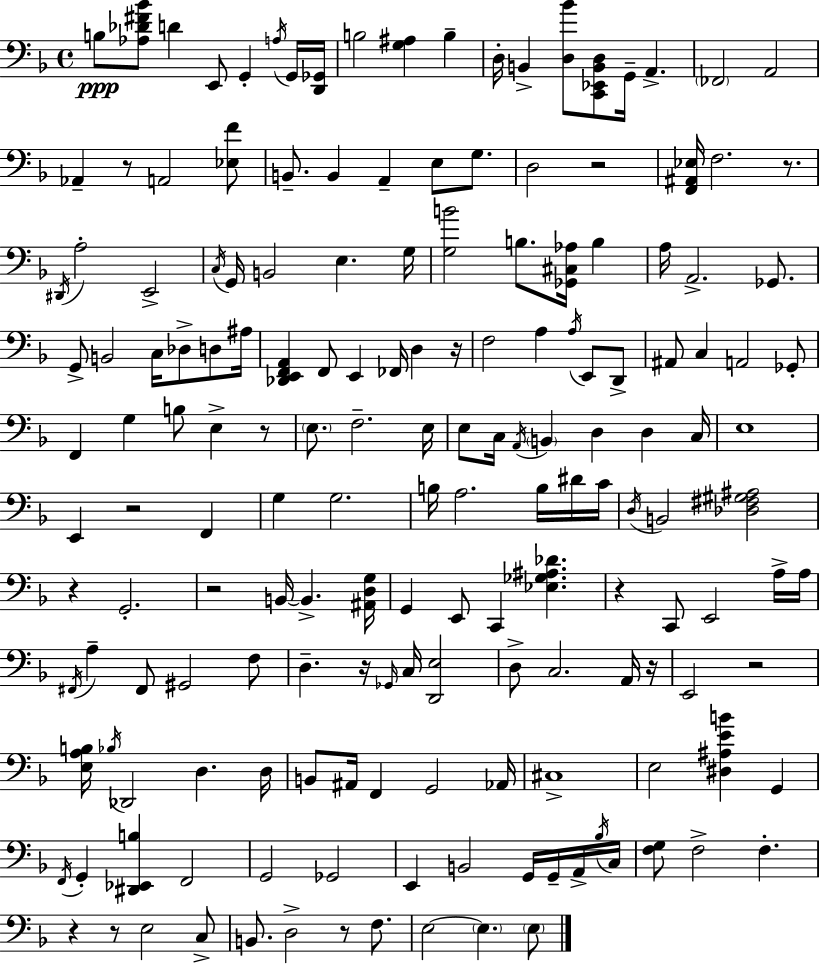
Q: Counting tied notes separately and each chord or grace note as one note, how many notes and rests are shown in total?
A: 170